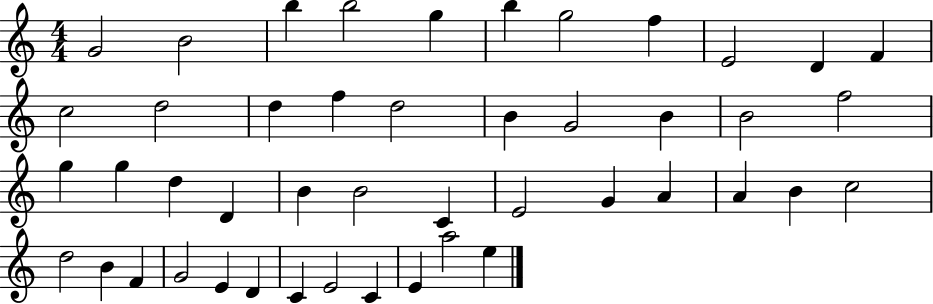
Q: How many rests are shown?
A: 0